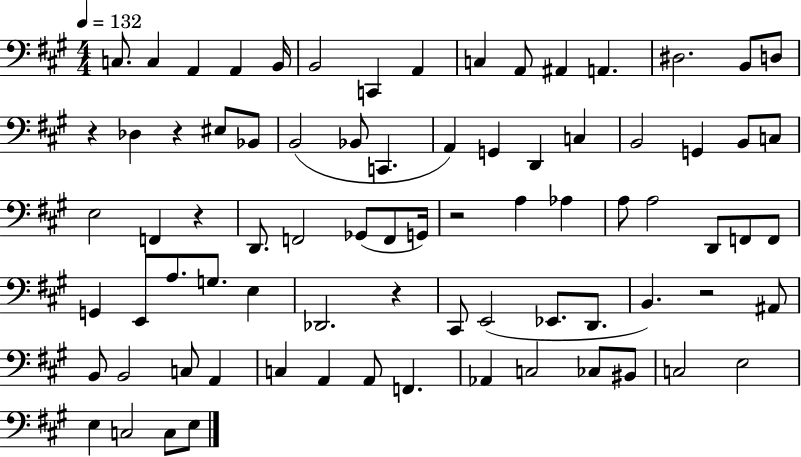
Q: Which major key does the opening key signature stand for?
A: A major